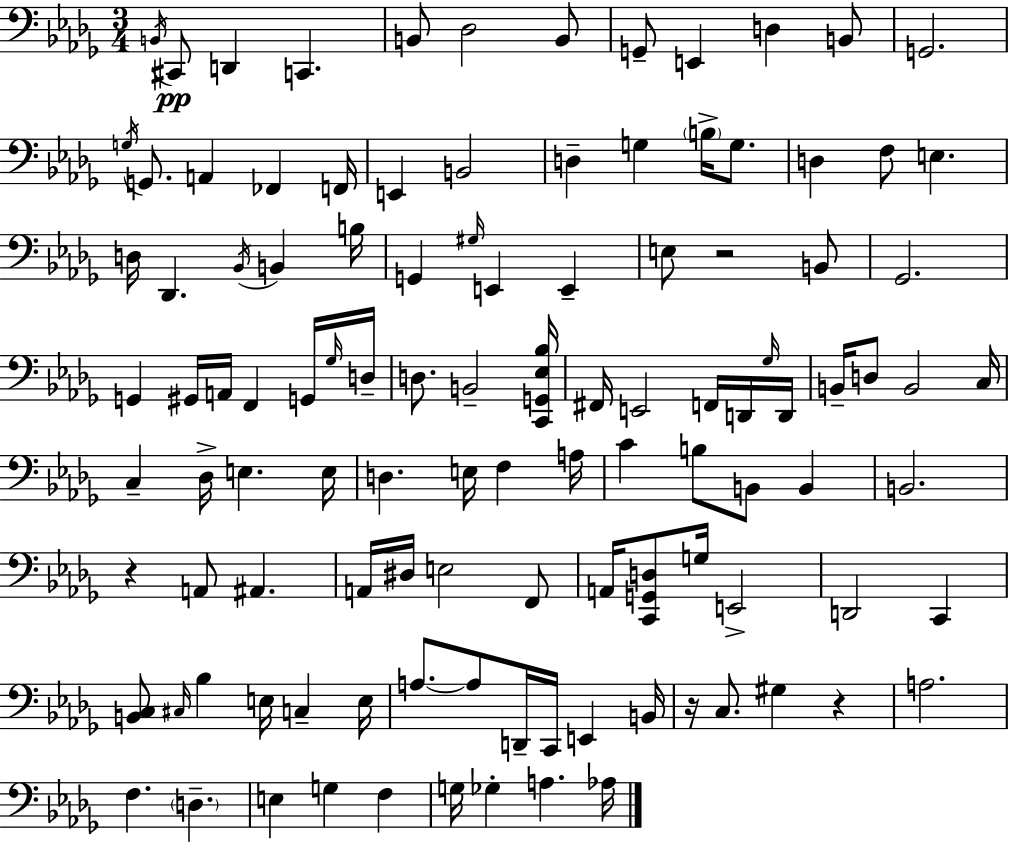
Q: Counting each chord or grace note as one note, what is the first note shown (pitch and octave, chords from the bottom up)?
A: B2